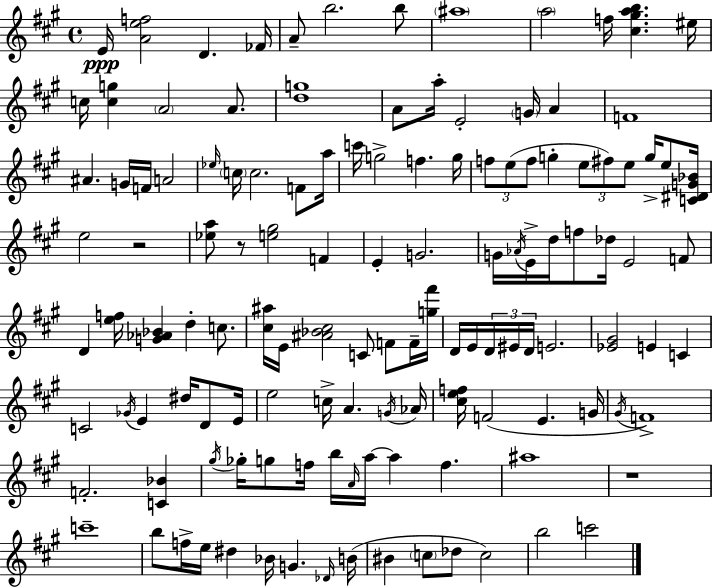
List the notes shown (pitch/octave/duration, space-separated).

E4/s [A4,E5,F5]/h D4/q. Fb4/s A4/e B5/h. B5/e A#5/w A5/h F5/s [C#5,G#5,A5,B5]/q. E#5/s C5/s [C5,G5]/q A4/h A4/e. [D5,G5]/w A4/e A5/s E4/h G4/s A4/q F4/w A#4/q. G4/s F4/s A4/h {Eb5/s} C5/s C5/h. F4/e A5/s C6/s G5/h F5/q. G5/s 3(F5/e E5/e F5/e) G5/q 3(E5/e F#5/e E5/e) G5/s E5/e [C4,D#4,G4,Bb4]/s E5/h R/h [Eb5,A5]/e R/e [E5,G#5]/h F4/q E4/q G4/h. G4/s {Ab4/s} E4/s D5/s F5/e Db5/s E4/h F4/e D4/q [E5,F5]/s [G4,Ab4,Bb4]/q D5/q C5/e. [C#5,A#5]/s E4/s [A#4,Bb4,C#5]/h C4/e F4/e F4/s [G5,F#6]/s D4/s E4/s 3(D4/s E#4/s D4/s) E4/h. [Eb4,G#4]/h E4/q C4/q C4/h {Gb4/s} E4/q D#5/s D4/e E4/s E5/h C5/s A4/q. {G4/s} Ab4/s [C#5,E5,F5]/s F4/h E4/q. G4/s {G#4/s} F4/w F4/h. [C4,Bb4]/q {G#5/s} Gb5/s G5/e F5/s B5/s {A4/s} A5/s A5/q F5/q. A#5/w R/w C6/w B5/e F5/s E5/s D#5/q Bb4/s G4/q. {Db4/s} B4/s B#4/q C5/e Db5/e C5/h B5/h C6/h